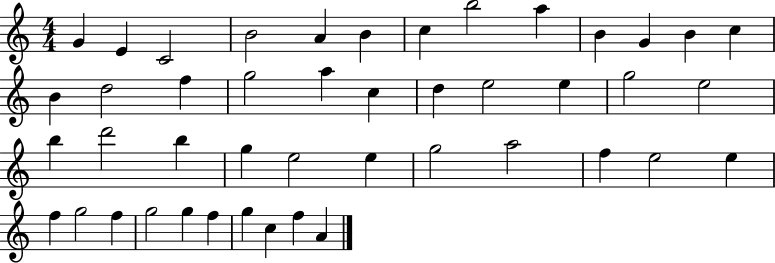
G4/q E4/q C4/h B4/h A4/q B4/q C5/q B5/h A5/q B4/q G4/q B4/q C5/q B4/q D5/h F5/q G5/h A5/q C5/q D5/q E5/h E5/q G5/h E5/h B5/q D6/h B5/q G5/q E5/h E5/q G5/h A5/h F5/q E5/h E5/q F5/q G5/h F5/q G5/h G5/q F5/q G5/q C5/q F5/q A4/q